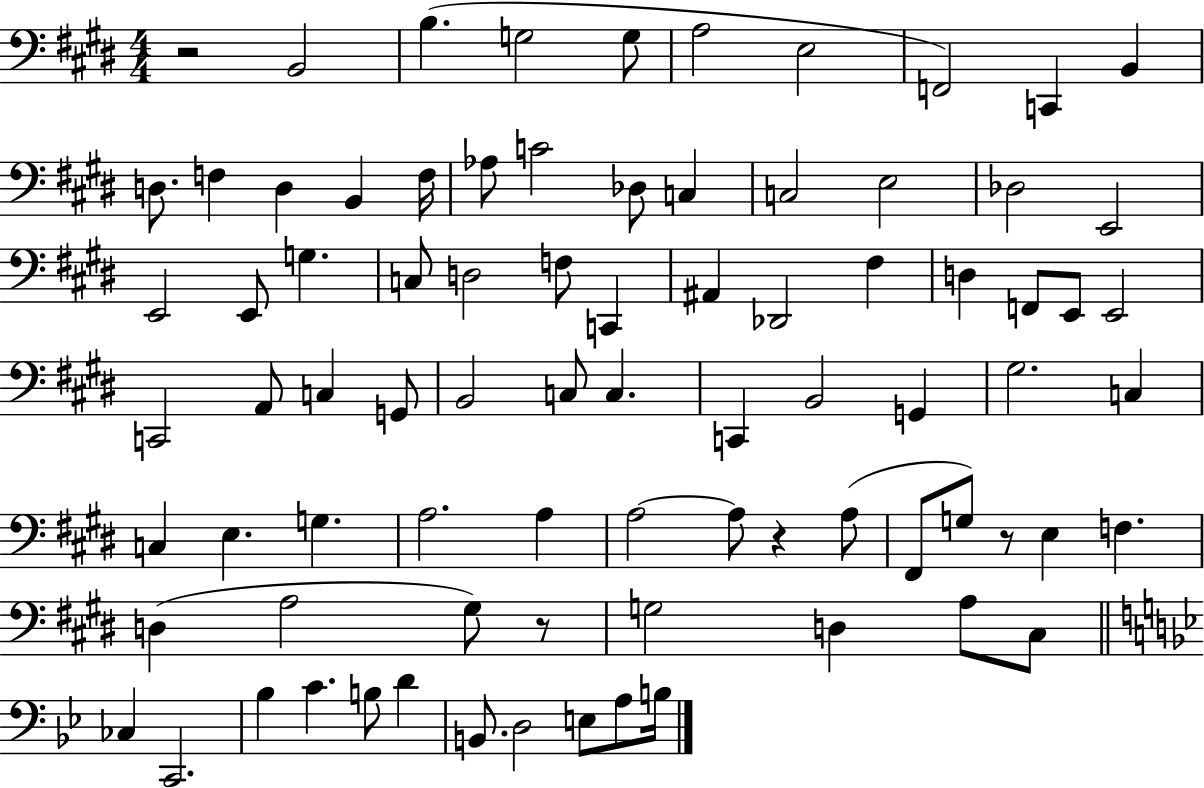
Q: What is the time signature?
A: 4/4